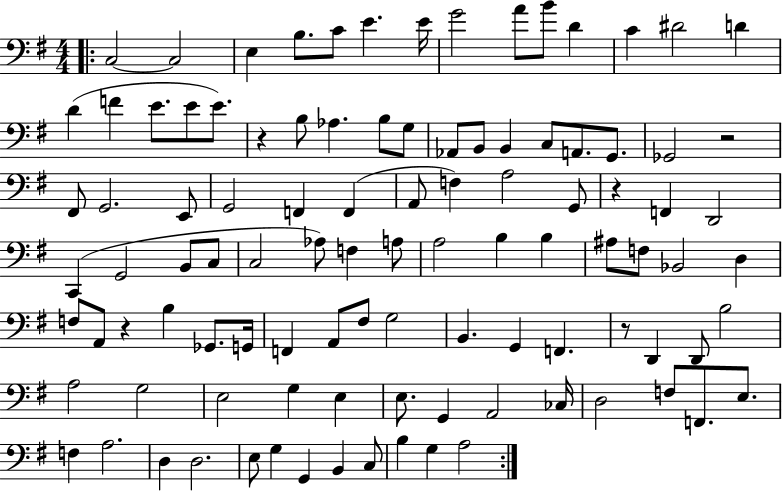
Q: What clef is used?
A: bass